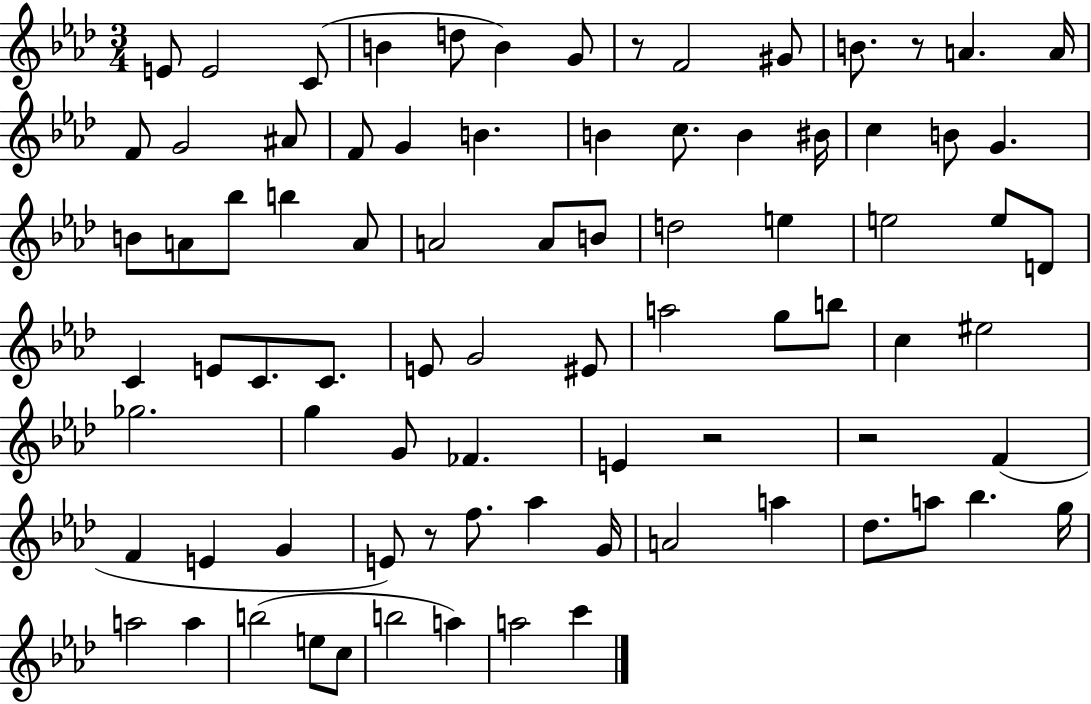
{
  \clef treble
  \numericTimeSignature
  \time 3/4
  \key aes \major
  e'8 e'2 c'8( | b'4 d''8 b'4) g'8 | r8 f'2 gis'8 | b'8. r8 a'4. a'16 | \break f'8 g'2 ais'8 | f'8 g'4 b'4. | b'4 c''8. b'4 bis'16 | c''4 b'8 g'4. | \break b'8 a'8 bes''8 b''4 a'8 | a'2 a'8 b'8 | d''2 e''4 | e''2 e''8 d'8 | \break c'4 e'8 c'8. c'8. | e'8 g'2 eis'8 | a''2 g''8 b''8 | c''4 eis''2 | \break ges''2. | g''4 g'8 fes'4. | e'4 r2 | r2 f'4( | \break f'4 e'4 g'4 | e'8) r8 f''8. aes''4 g'16 | a'2 a''4 | des''8. a''8 bes''4. g''16 | \break a''2 a''4 | b''2( e''8 c''8 | b''2 a''4) | a''2 c'''4 | \break \bar "|."
}